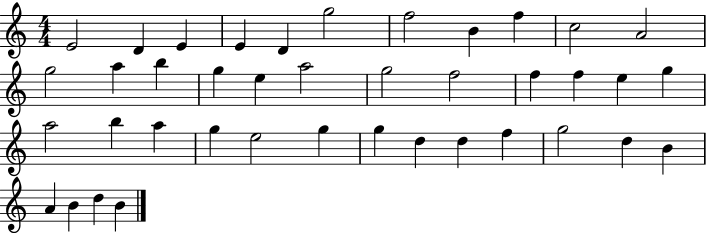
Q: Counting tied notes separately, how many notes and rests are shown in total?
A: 40